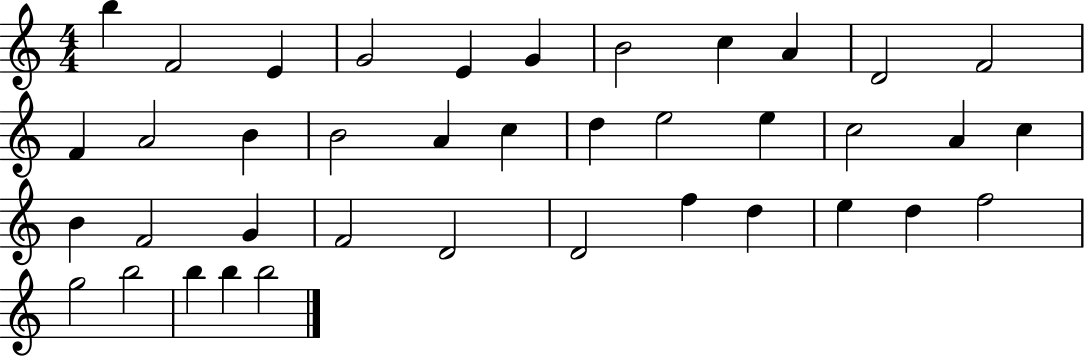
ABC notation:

X:1
T:
M:4/4
L:1/8
K:C
b2 F4 E2 | G4 E2 G2 | B4 c2 A2 | D4 F4 |
F2 A4 B2 | B4 A2 c2 | d2 e4 e2 | c4 A2 c2 |
B2 F4 G2 | F4 D4 | D4 f2 d2 | e2 d2 f4 |
g4 b4 | b2 b2 b4 |]